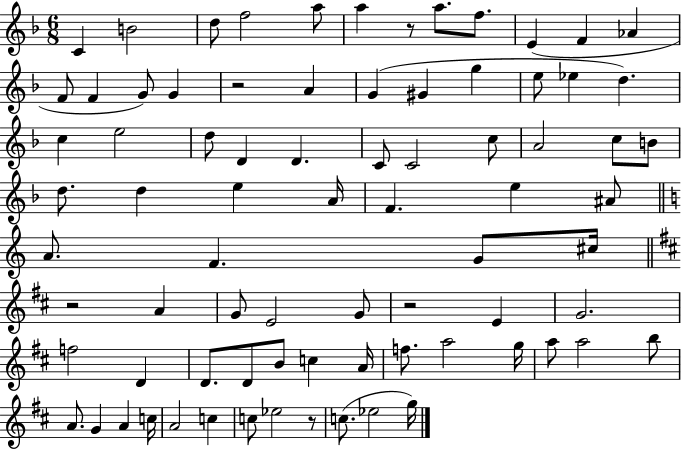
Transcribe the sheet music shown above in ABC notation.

X:1
T:
M:6/8
L:1/8
K:F
C2 =B4 | d f4 a | a2 z a3/2 f3/2 | (E2 F2 _A2 |
F F2 G) G2 | z4 A2 | (G2 ^G2 =g2 | e _e2 d3) |
c2 e4 | d D2 D3 | C C4 c | A4 c =B |
d3/2 d2 e2 A/2 | F3 e2 ^A ||
K:C
A3/2 F3 G ^c/2 ||
K:D
z4 A2 | G E4 G | z4 E2 | G6 |
=f4 D2 | D3/2 D B =c2 A/2 | =f3/2 a4 g/2 | a a4 b |
A3/2 G2 A2 =c/2 | A4 =c2 | =c _e4 z | (=c3/2 _e4 g/2) |]